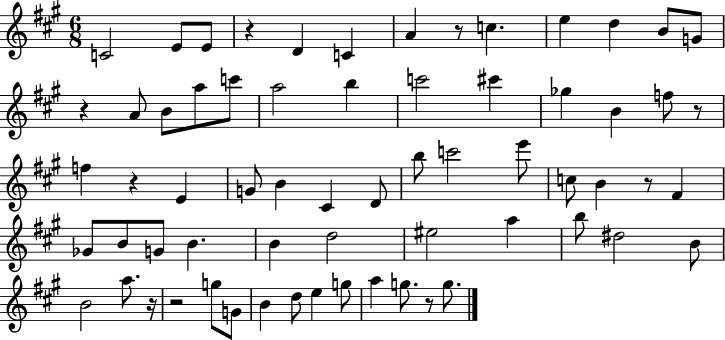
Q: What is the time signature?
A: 6/8